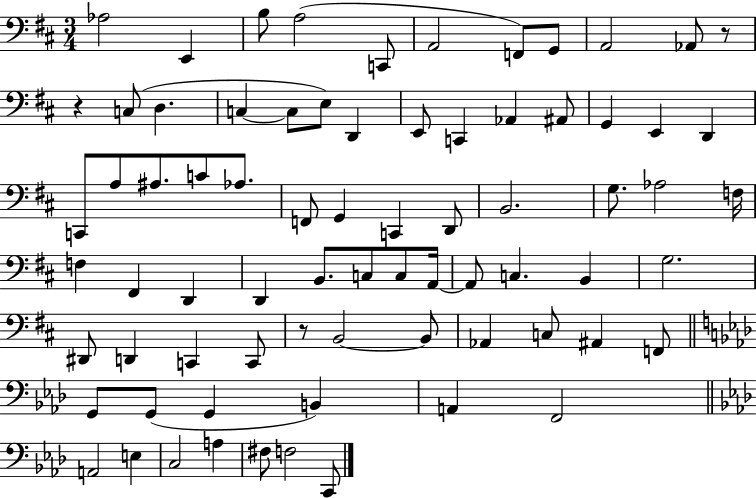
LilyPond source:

{
  \clef bass
  \numericTimeSignature
  \time 3/4
  \key d \major
  aes2 e,4 | b8 a2( c,8 | a,2 f,8) g,8 | a,2 aes,8 r8 | \break r4 c8( d4. | c4~ c8 e8) d,4 | e,8 c,4 aes,4 ais,8 | g,4 e,4 d,4 | \break c,8 a8 ais8. c'8 aes8. | f,8 g,4 c,4 d,8 | b,2. | g8. aes2 f16 | \break f4 fis,4 d,4 | d,4 b,8. c8 c8 a,16~ | a,8 c4. b,4 | g2. | \break dis,8 d,4 c,4 c,8 | r8 b,2~ b,8 | aes,4 c8 ais,4 f,8 | \bar "||" \break \key aes \major g,8 g,8( g,4 b,4) | a,4 f,2 | \bar "||" \break \key f \minor a,2 e4 | c2 a4 | fis8 f2 c,8 | \bar "|."
}